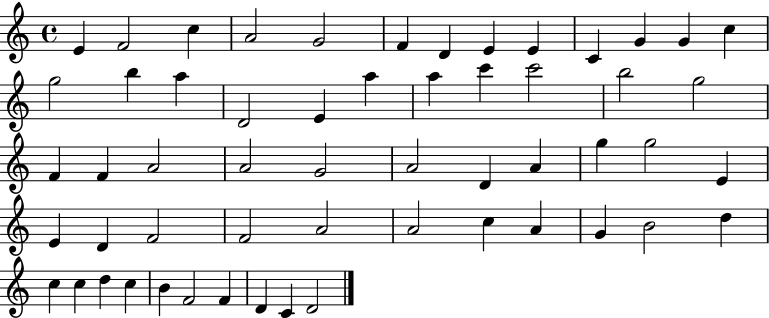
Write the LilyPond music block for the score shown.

{
  \clef treble
  \time 4/4
  \defaultTimeSignature
  \key c \major
  e'4 f'2 c''4 | a'2 g'2 | f'4 d'4 e'4 e'4 | c'4 g'4 g'4 c''4 | \break g''2 b''4 a''4 | d'2 e'4 a''4 | a''4 c'''4 c'''2 | b''2 g''2 | \break f'4 f'4 a'2 | a'2 g'2 | a'2 d'4 a'4 | g''4 g''2 e'4 | \break e'4 d'4 f'2 | f'2 a'2 | a'2 c''4 a'4 | g'4 b'2 d''4 | \break c''4 c''4 d''4 c''4 | b'4 f'2 f'4 | d'4 c'4 d'2 | \bar "|."
}